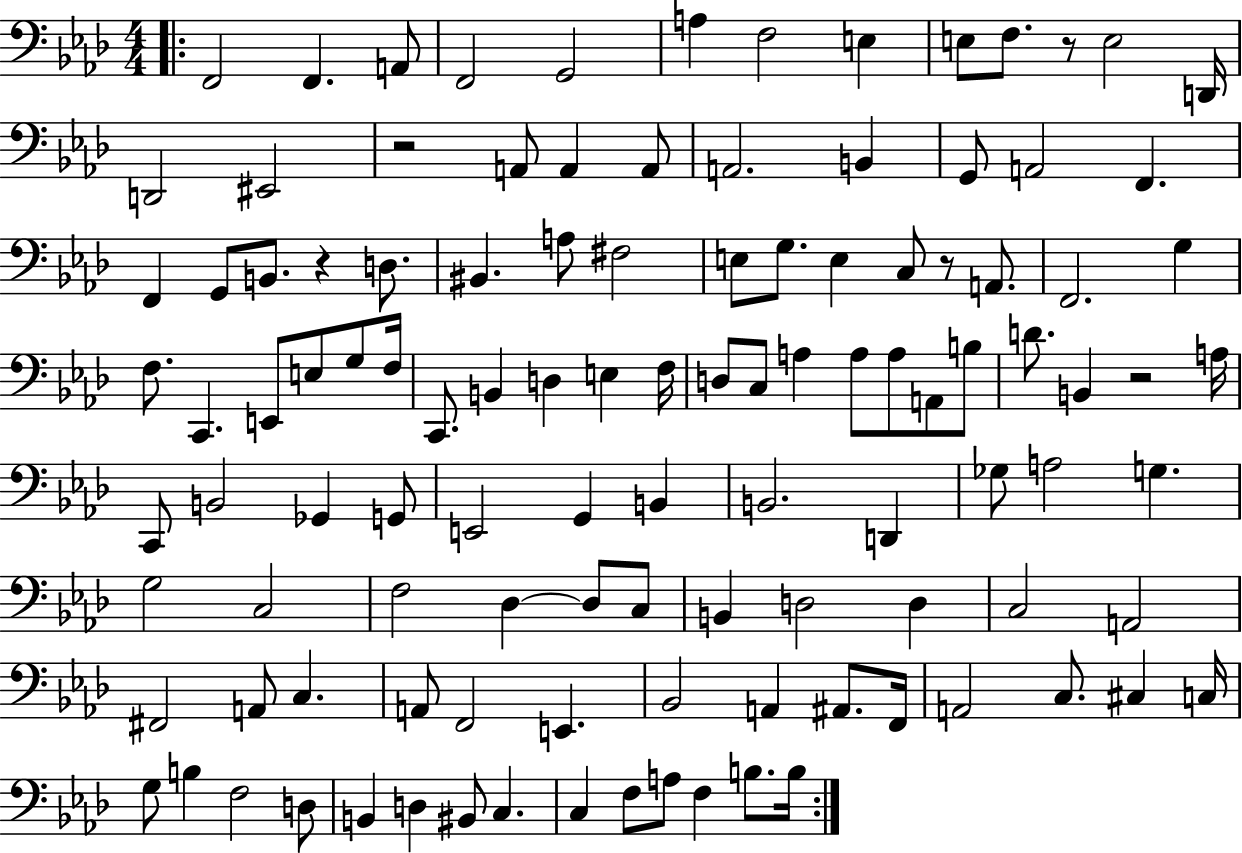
X:1
T:
M:4/4
L:1/8
K:Ab clef=bass
|: F,,4 F,,3 =A,, | F,,4 G,,4 | =A,2 F,4 =E,2 | =E, F,3/2 z =E,4 =D,,/2 |
=D,,4 ^E,,4 | z4 =A,, =A,,2 =A,, | =A,,6 =B,,2 | G,, =A,,4 F,,3 |
F,,2 G,, =B,,3/2 z2 =D,3/2 | ^B,,3 =A, ^F,4 | =E, G,3/2 =E,2 C, z =A,,3/2 | F,,6 G,2 |
F,3/2 C,,3 =E,, =E, G, F,/2 | C,,3/2 =B,,2 =D,2 =E,2 F,/2 | =D, C, =A,2 =A, =A, =A,, =B, | =D3/2 =B,,2 z4 =A,/2 |
C,, =B,,4 _G,,2 =G,, | =E,,4 G,,2 =B,,2 | =B,,6 =D,,2 | _G, =A,4 =G,3 |
G,4 C,4 | F,4 D,2- D, C, | =B,,2 =D,4 =D,2 | C,4 =A,,4 |
^F,,4 =A,, C,3 | =A,, F,,4 =E,,3 | B,,4 =A,,2 ^A,,3/2 F,,/2 | =A,,4 C,3/2 ^C,2 =C,/2 |
G, =B,2 F,4 =D, | =B,,2 =D,2 ^B,, C,3 | C,2 F, =A, F,2 =B,3/2 =B,/2 :|